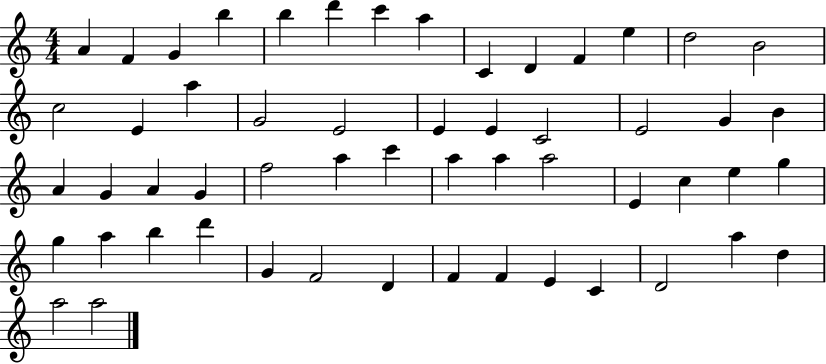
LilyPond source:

{
  \clef treble
  \numericTimeSignature
  \time 4/4
  \key c \major
  a'4 f'4 g'4 b''4 | b''4 d'''4 c'''4 a''4 | c'4 d'4 f'4 e''4 | d''2 b'2 | \break c''2 e'4 a''4 | g'2 e'2 | e'4 e'4 c'2 | e'2 g'4 b'4 | \break a'4 g'4 a'4 g'4 | f''2 a''4 c'''4 | a''4 a''4 a''2 | e'4 c''4 e''4 g''4 | \break g''4 a''4 b''4 d'''4 | g'4 f'2 d'4 | f'4 f'4 e'4 c'4 | d'2 a''4 d''4 | \break a''2 a''2 | \bar "|."
}